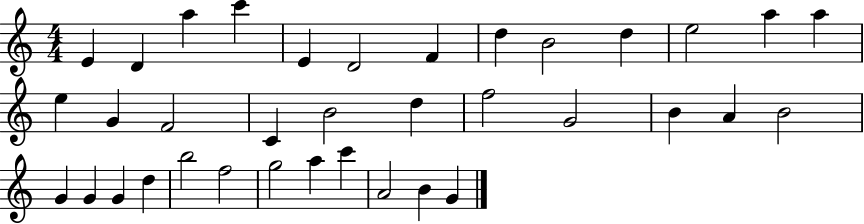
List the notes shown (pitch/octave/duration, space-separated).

E4/q D4/q A5/q C6/q E4/q D4/h F4/q D5/q B4/h D5/q E5/h A5/q A5/q E5/q G4/q F4/h C4/q B4/h D5/q F5/h G4/h B4/q A4/q B4/h G4/q G4/q G4/q D5/q B5/h F5/h G5/h A5/q C6/q A4/h B4/q G4/q